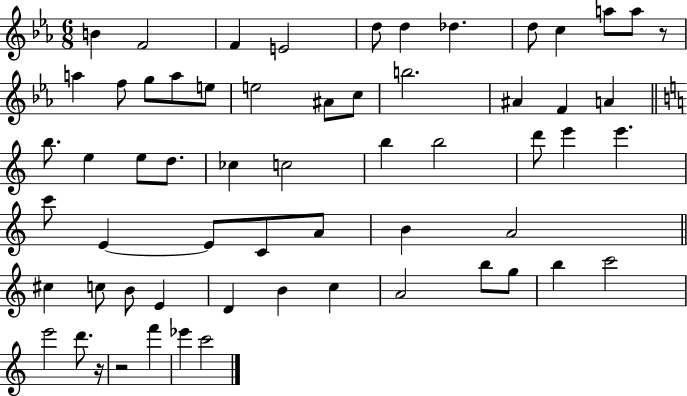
B4/q F4/h F4/q E4/h D5/e D5/q Db5/q. D5/e C5/q A5/e A5/e R/e A5/q F5/e G5/e A5/e E5/e E5/h A#4/e C5/e B5/h. A#4/q F4/q A4/q B5/e. E5/q E5/e D5/e. Cb5/q C5/h B5/q B5/h D6/e E6/q E6/q. C6/e E4/q E4/e C4/e A4/e B4/q A4/h C#5/q C5/e B4/e E4/q D4/q B4/q C5/q A4/h B5/e G5/e B5/q C6/h E6/h D6/e. R/s R/h F6/q Eb6/q C6/h